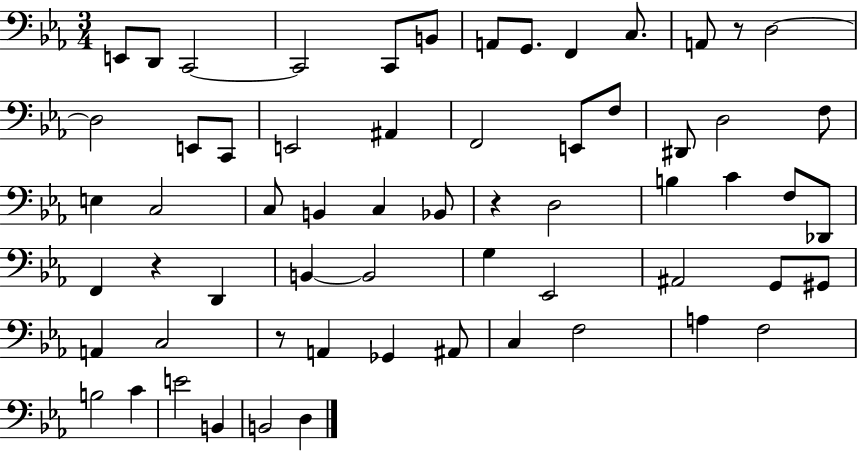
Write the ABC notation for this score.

X:1
T:
M:3/4
L:1/8
K:Eb clef=bass
=E,, D,, C,,4- | C,,4 C,, =B,, | =A,, G,,3/2 F,,2 C,3/2 | =A,, z D,4- |
D,4 =E,, C,, | =E,,4 ^A,,2 | F,,4 =E,, F, | ^D,, =D,4 F, |
=E,2 C,4 | C, =B,,2 C,2 _B,, | z2 D,4 | =B,2 C2 F, _D,, |
F,,2 z2 D,,2 | =B,,2- =B,,4 | G,2 E,,4 | ^A,,4 G,, ^G,, |
=A,,2 C,4 | z =A,,2 _G,,2 ^A,, | C,2 F,4 | =A,2 F,4 |
=B,4 C2 | =E4 =B,,2 | =B,,4 D,2 |]